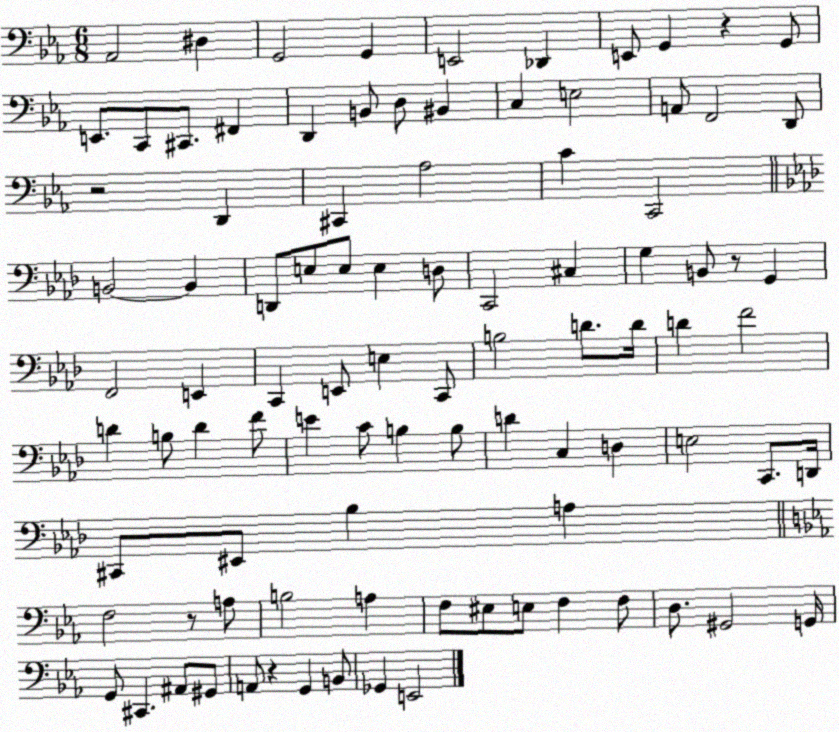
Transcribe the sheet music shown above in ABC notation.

X:1
T:
M:6/8
L:1/8
K:Eb clef=bass
A,,4 ^D,2 | G,,4 G,,2 | =E,,4 _D,,2 | =E,, G,,2 z2 G,, |
=E,,3/2 C,, ^C,,3/2 ^F,,2 | D,,2 =B,, D, ^B,,2 | C,2 =E,4 | =A,, F,,4 D,, |
z4 D,,2 | ^C,,2 A,4 | C2 C,,4 ||
K:Ab clef=bass
=B,,4- =B,,2 | =D,, =E, =E, =E,2 =D, | C,,4 ^C,2 | G,2 =B,, z G,,2 |
F,,4 =E,,2 | C,,2 =E,, =E,2 C,, | =B,4 =D3/2 =D/2 | =D2 F4 |
=D2 =B, =D2 F | =E2 C =B,2 =B, | =D2 C,2 =D,2 | =E,4 C,,3/2 =D,,/2 |
^C,, ^E,, B,2 =A,2 ||
K:Cm clef=bass
F,4 z =A, | =B,4 =A,2 | F, ^E, =E, F,2 F, | D,3/2 ^G,,4 =G,,/2 |
G,, ^C,,3 ^A,, ^G,, | =A,, z2 G,,2 =B,, | _G,,2 =E,,4 |]